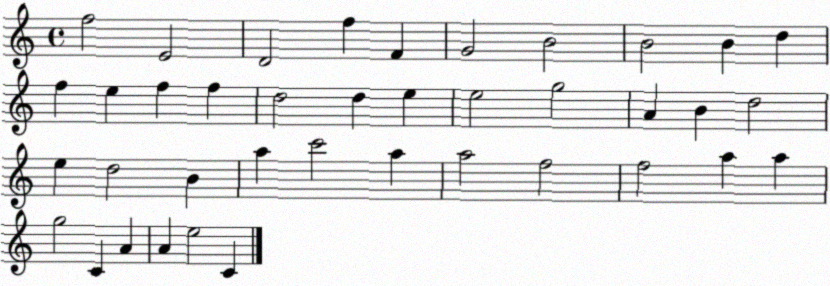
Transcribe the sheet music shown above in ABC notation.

X:1
T:
M:C
L:1/8
K:C
f4 E4 | D4 f2 F2 | G4 B4 | B4 B2 d2 |
f2 e2 f2 f2 | d4 d2 e2 | e4 g4 | A2 B2 d4 |
e2 d4 B2 | a2 c'4 a2 | a4 f4 | f4 a2 a2 |
g4 C2 A2 | A2 e4 C2 |]